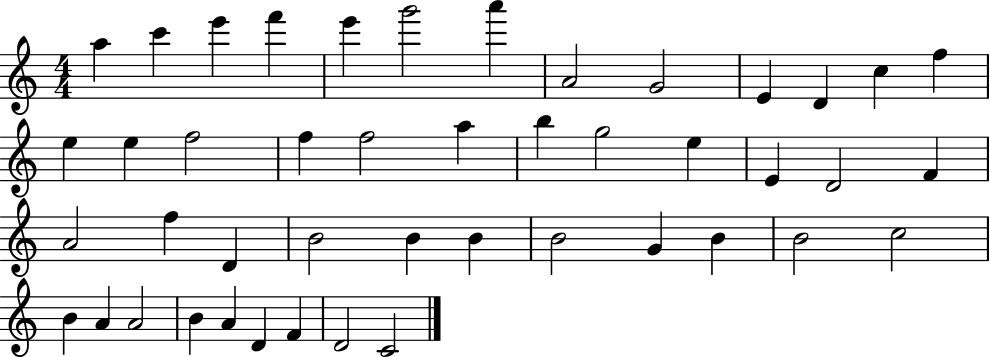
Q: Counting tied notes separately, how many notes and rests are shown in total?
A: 45